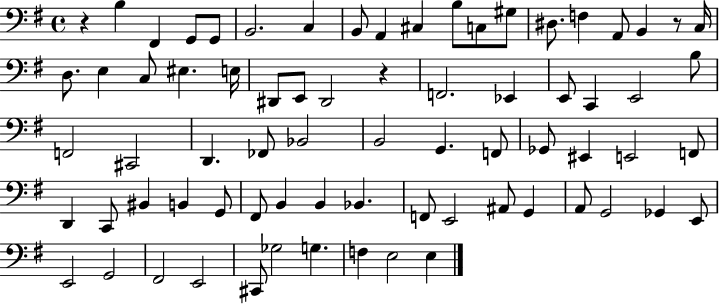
R/q B3/q F#2/q G2/e G2/e B2/h. C3/q B2/e A2/q C#3/q B3/e C3/e G#3/e D#3/e. F3/q A2/e B2/q R/e C3/s D3/e. E3/q C3/e E#3/q. E3/s D#2/e E2/e D#2/h R/q F2/h. Eb2/q E2/e C2/q E2/h B3/e F2/h C#2/h D2/q. Fb2/e Bb2/h B2/h G2/q. F2/e Gb2/e E#2/q E2/h F2/e D2/q C2/e B#2/q B2/q G2/e F#2/e B2/q B2/q Bb2/q. F2/e E2/h A#2/e G2/q A2/e G2/h Gb2/q E2/e E2/h G2/h F#2/h E2/h C#2/e Gb3/h G3/q. F3/q E3/h E3/q